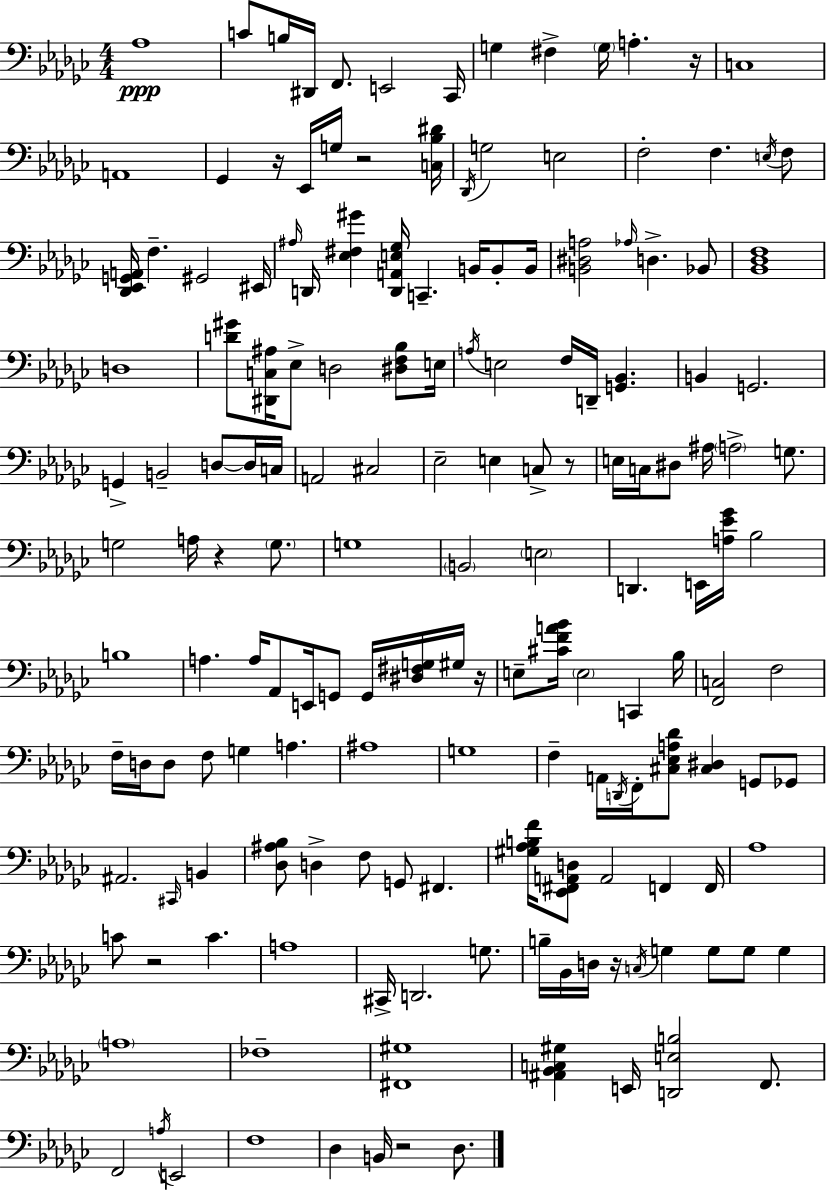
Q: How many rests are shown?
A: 9